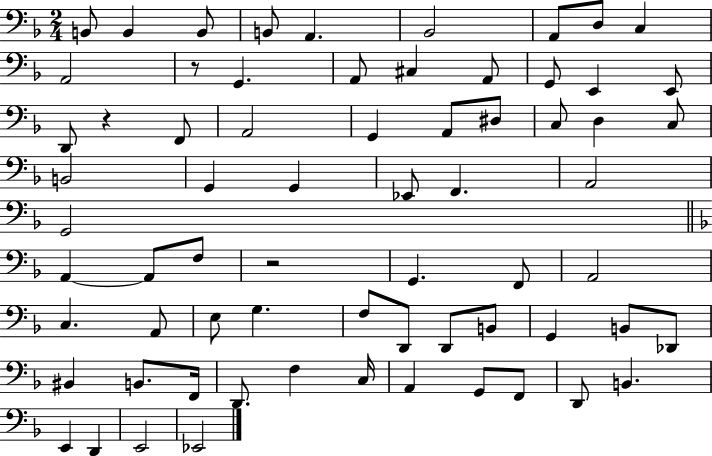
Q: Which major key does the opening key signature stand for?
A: F major